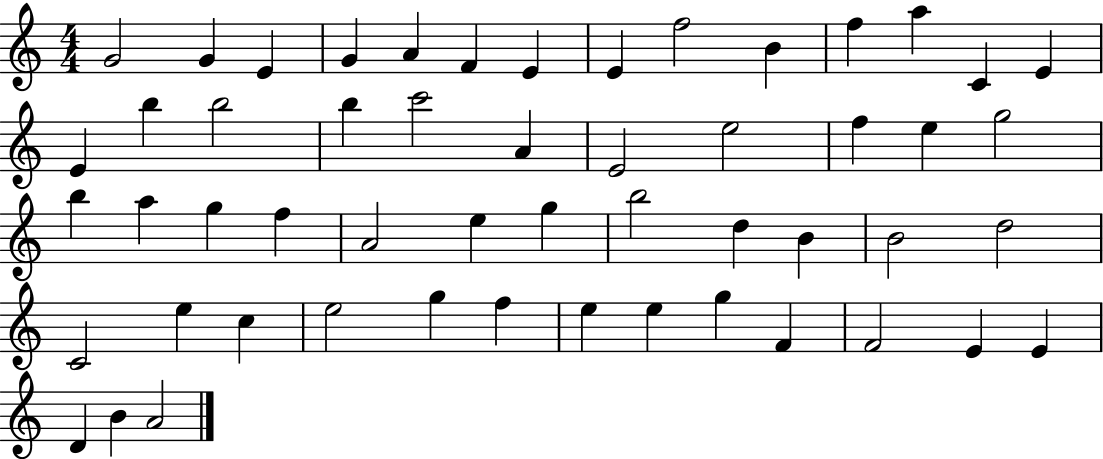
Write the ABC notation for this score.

X:1
T:
M:4/4
L:1/8
K:C
G4 G2 E2 | G2 A2 F2 E2 | E2 f4 B2 | f2 a2 C2 E2 |
E2 b2 b4 | b2 c'4 A2 | E4 e4 | f2 e2 g4 |
b2 a2 g2 f2 | A4 e2 g2 | b4 d2 B2 | B4 d4 |
C4 e2 c2 | e4 g2 f2 | e2 e2 g2 F2 | F4 E2 E2 |
D2 B2 A4 |]